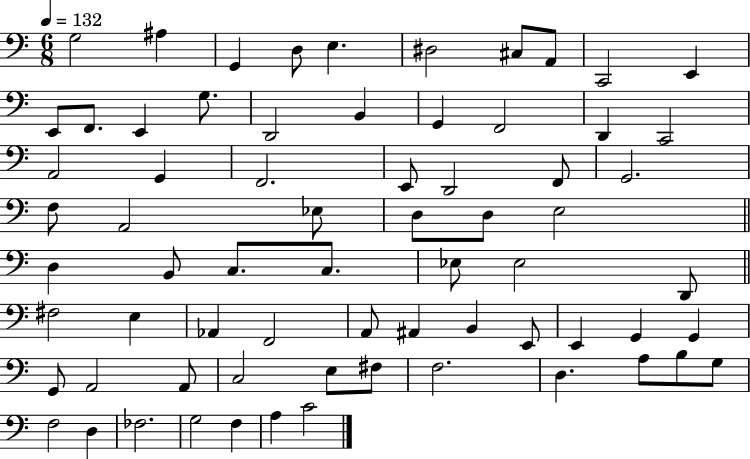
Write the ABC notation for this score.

X:1
T:
M:6/8
L:1/8
Q:1/4=132
K:C clef=bass
G,4 ^A,2 | G,,2 D, E,3 | ^D,4 ^C, A,, | C,,4 E,,2 |
E,, F,,3/2 E,,2 G,3/2 | D,,4 B,,2 | G,,2 F,,4 | D,,2 C,,4 |
A,,4 G,,2 | F,,6 | E,, D,,4 F,, | G,,6 |
F, A,,4 _E, | D, D, E,4 ||
K:Am clef=bass
D,2 B,, C,3/2 C,3/2 | _E, _E,4 D,, ||
K:C clef=bass
^F,4 E,2 | _A,,2 F,,4 | A,, ^A,,2 B,,2 E,, | E,,2 G,,2 G,,2 |
G,, A,,4 A,, | C,4 E, ^F, | F,6 | D,3 A, B, G, |
F,4 D,2 | _F,6 | G,4 F,2 | A,2 C4 |]